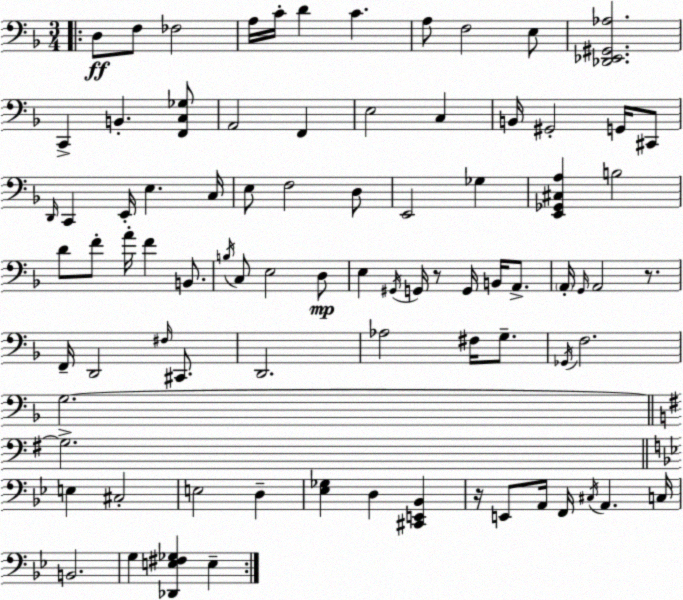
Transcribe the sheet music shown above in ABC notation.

X:1
T:
M:3/4
L:1/8
K:F clef=bass
|: !ff!D, F, _F,4 | A,/2 .C/2 D2 C3 | A, F,4 E, | [_D,,_E,,^G,,_A,]6 |
!accent!C,,2 .=B,,3 [F,,C,_G,] | A,,4 F,,2 | E,4 C,2 | =B,,/2 .^G,,4 =G,,/2 ^C,, |
{D,,/2} C,,2 .E,,/2 E,3 C,/2 | E, F,4 D, | E,,4 _G,2 | [E,,_G,,^C,A,]2 =B,4 |
D .F .A/2 F2 =B,,3/2 | {/=B,/2} C, E,4 !mp!D, | E,2 {/^G,,/2} =G,,/2 z =G,,/2 =B,,/2 !accent!A,,3/2 | .A,,/2 {G,,/2} A,,4 z3/2 |
!tenuto!F,,/2 D,,4 {^F,/2} ^C,,3/2 | D,,6 | _A,4 ^F,/2 !tenuto!G,3/2 | {/_G,,/2} F,6 |
G,6- ||
K:Em clef=bass
!accent!G,6 ||
K:Bb clef=bass
=E,2 .^C,4 | =E,4 !tenuto!D,2 | [E,_G,]2 D,2 [^C,,=E,,B,,]2 | z/2 =E,, A,,/2 F,,/2 {/^C,/2} A,,3 =C,/2 |
=B,,6 | G,2 [_D,,=E,^F,_G,]2 !tenuto!=E,2 :|